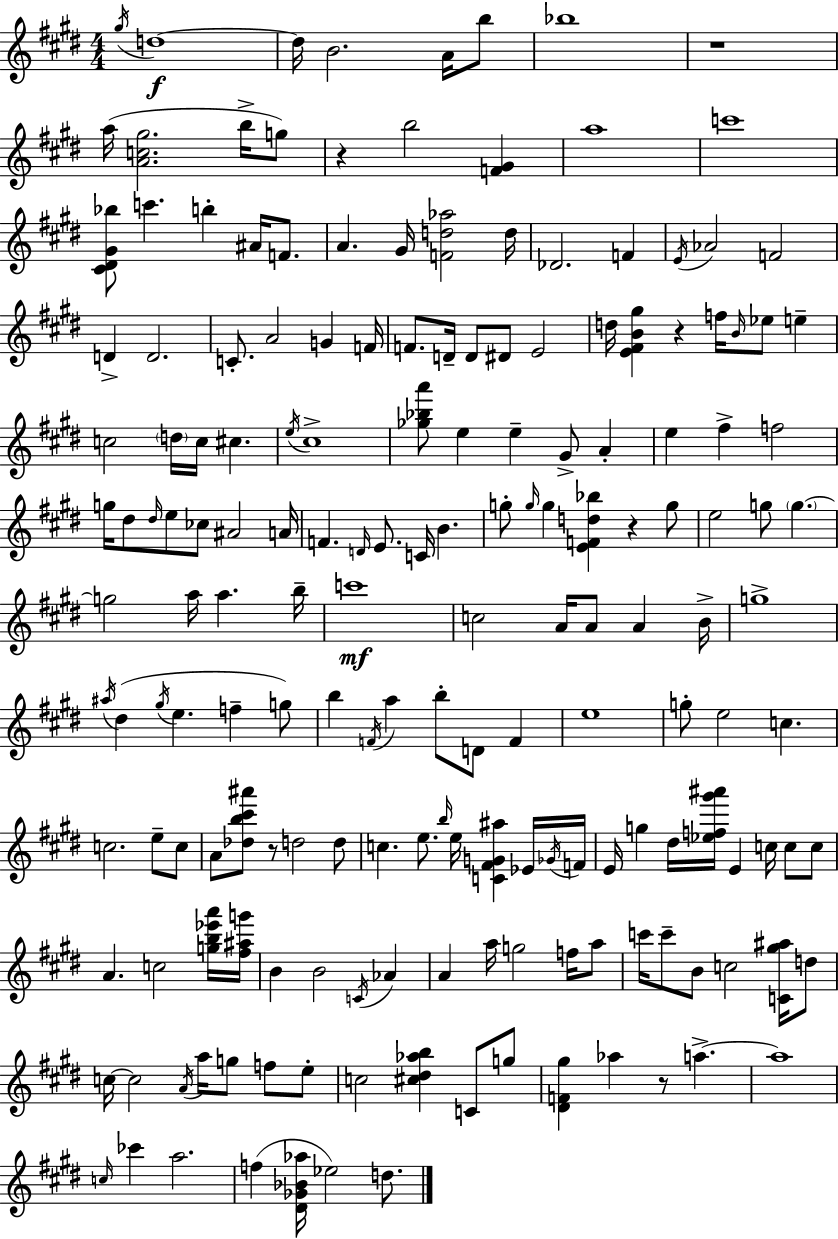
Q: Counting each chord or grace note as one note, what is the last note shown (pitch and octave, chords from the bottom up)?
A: D5